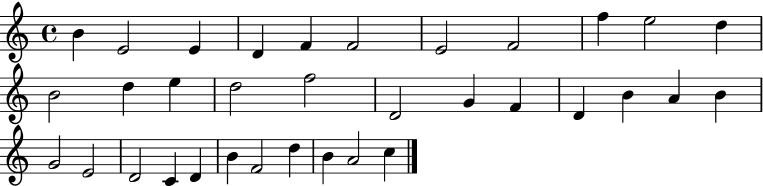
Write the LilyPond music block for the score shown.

{
  \clef treble
  \time 4/4
  \defaultTimeSignature
  \key c \major
  b'4 e'2 e'4 | d'4 f'4 f'2 | e'2 f'2 | f''4 e''2 d''4 | \break b'2 d''4 e''4 | d''2 f''2 | d'2 g'4 f'4 | d'4 b'4 a'4 b'4 | \break g'2 e'2 | d'2 c'4 d'4 | b'4 f'2 d''4 | b'4 a'2 c''4 | \break \bar "|."
}